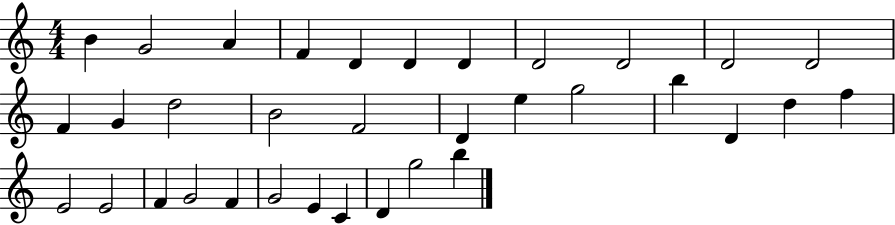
X:1
T:
M:4/4
L:1/8
K:C
B2 G4 A2 | F2 D2 D2 D2 | D4 D4 | D4 D4 |
F2 G2 d4 | B4 F4 | D2 e2 g4 | b2 D2 d2 f2 |
E4 E4 | F2 G4 F2 | G4 E2 C2 | D2 g4 b2 |]